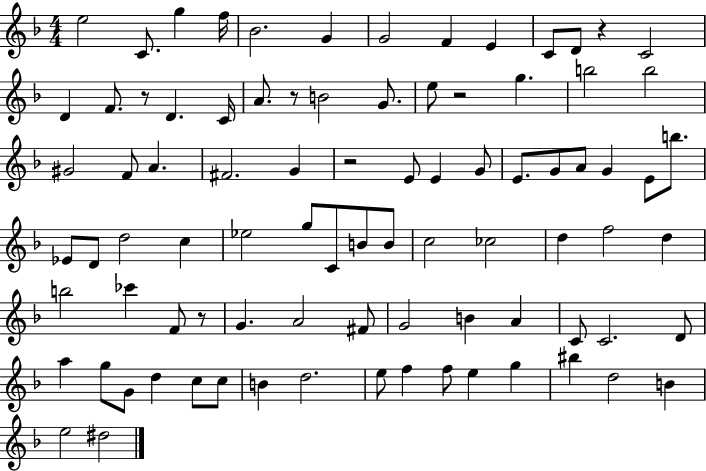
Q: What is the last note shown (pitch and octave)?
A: D#5